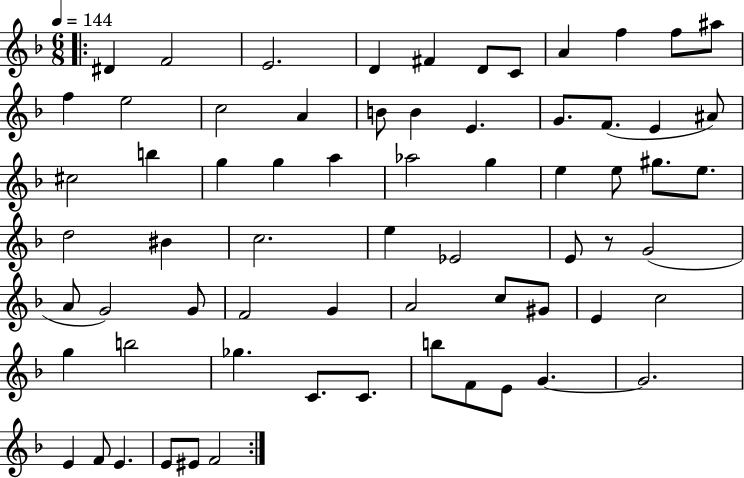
D#4/q F4/h E4/h. D4/q F#4/q D4/e C4/e A4/q F5/q F5/e A#5/e F5/q E5/h C5/h A4/q B4/e B4/q E4/q. G4/e. F4/e. E4/q A#4/e C#5/h B5/q G5/q G5/q A5/q Ab5/h G5/q E5/q E5/e G#5/e. E5/e. D5/h B#4/q C5/h. E5/q Eb4/h E4/e R/e G4/h A4/e G4/h G4/e F4/h G4/q A4/h C5/e G#4/e E4/q C5/h G5/q B5/h Gb5/q. C4/e. C4/e. B5/e F4/e E4/e G4/q. G4/h. E4/q F4/e E4/q. E4/e E#4/e F4/h